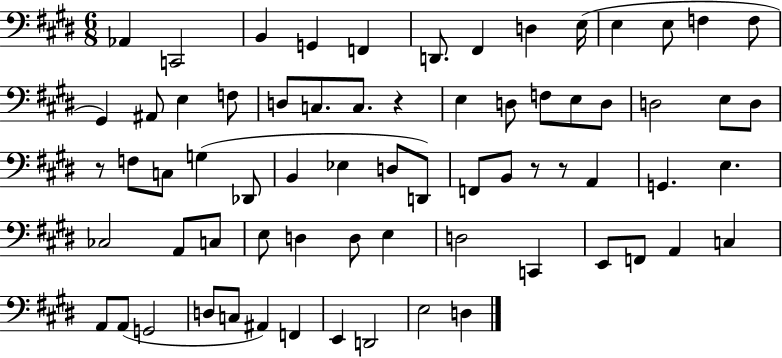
Ab2/q C2/h B2/q G2/q F2/q D2/e. F#2/q D3/q E3/s E3/q E3/e F3/q F3/e G#2/q A#2/e E3/q F3/e D3/e C3/e. C3/e. R/q E3/q D3/e F3/e E3/e D3/e D3/h E3/e D3/e R/e F3/e C3/e G3/q Db2/e B2/q Eb3/q D3/e D2/e F2/e B2/e R/e R/e A2/q G2/q. E3/q. Cb3/h A2/e C3/e E3/e D3/q D3/e E3/q D3/h C2/q E2/e F2/e A2/q C3/q A2/e A2/e G2/h D3/e C3/e A#2/q F2/q E2/q D2/h E3/h D3/q